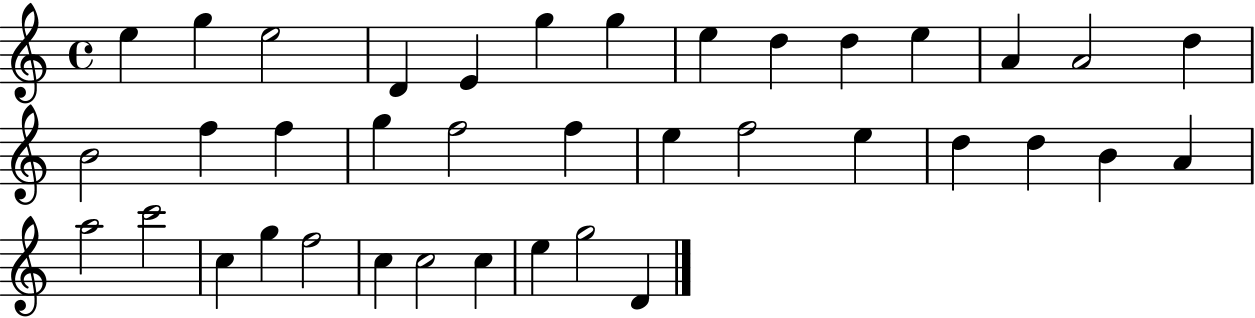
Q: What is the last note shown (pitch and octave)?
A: D4